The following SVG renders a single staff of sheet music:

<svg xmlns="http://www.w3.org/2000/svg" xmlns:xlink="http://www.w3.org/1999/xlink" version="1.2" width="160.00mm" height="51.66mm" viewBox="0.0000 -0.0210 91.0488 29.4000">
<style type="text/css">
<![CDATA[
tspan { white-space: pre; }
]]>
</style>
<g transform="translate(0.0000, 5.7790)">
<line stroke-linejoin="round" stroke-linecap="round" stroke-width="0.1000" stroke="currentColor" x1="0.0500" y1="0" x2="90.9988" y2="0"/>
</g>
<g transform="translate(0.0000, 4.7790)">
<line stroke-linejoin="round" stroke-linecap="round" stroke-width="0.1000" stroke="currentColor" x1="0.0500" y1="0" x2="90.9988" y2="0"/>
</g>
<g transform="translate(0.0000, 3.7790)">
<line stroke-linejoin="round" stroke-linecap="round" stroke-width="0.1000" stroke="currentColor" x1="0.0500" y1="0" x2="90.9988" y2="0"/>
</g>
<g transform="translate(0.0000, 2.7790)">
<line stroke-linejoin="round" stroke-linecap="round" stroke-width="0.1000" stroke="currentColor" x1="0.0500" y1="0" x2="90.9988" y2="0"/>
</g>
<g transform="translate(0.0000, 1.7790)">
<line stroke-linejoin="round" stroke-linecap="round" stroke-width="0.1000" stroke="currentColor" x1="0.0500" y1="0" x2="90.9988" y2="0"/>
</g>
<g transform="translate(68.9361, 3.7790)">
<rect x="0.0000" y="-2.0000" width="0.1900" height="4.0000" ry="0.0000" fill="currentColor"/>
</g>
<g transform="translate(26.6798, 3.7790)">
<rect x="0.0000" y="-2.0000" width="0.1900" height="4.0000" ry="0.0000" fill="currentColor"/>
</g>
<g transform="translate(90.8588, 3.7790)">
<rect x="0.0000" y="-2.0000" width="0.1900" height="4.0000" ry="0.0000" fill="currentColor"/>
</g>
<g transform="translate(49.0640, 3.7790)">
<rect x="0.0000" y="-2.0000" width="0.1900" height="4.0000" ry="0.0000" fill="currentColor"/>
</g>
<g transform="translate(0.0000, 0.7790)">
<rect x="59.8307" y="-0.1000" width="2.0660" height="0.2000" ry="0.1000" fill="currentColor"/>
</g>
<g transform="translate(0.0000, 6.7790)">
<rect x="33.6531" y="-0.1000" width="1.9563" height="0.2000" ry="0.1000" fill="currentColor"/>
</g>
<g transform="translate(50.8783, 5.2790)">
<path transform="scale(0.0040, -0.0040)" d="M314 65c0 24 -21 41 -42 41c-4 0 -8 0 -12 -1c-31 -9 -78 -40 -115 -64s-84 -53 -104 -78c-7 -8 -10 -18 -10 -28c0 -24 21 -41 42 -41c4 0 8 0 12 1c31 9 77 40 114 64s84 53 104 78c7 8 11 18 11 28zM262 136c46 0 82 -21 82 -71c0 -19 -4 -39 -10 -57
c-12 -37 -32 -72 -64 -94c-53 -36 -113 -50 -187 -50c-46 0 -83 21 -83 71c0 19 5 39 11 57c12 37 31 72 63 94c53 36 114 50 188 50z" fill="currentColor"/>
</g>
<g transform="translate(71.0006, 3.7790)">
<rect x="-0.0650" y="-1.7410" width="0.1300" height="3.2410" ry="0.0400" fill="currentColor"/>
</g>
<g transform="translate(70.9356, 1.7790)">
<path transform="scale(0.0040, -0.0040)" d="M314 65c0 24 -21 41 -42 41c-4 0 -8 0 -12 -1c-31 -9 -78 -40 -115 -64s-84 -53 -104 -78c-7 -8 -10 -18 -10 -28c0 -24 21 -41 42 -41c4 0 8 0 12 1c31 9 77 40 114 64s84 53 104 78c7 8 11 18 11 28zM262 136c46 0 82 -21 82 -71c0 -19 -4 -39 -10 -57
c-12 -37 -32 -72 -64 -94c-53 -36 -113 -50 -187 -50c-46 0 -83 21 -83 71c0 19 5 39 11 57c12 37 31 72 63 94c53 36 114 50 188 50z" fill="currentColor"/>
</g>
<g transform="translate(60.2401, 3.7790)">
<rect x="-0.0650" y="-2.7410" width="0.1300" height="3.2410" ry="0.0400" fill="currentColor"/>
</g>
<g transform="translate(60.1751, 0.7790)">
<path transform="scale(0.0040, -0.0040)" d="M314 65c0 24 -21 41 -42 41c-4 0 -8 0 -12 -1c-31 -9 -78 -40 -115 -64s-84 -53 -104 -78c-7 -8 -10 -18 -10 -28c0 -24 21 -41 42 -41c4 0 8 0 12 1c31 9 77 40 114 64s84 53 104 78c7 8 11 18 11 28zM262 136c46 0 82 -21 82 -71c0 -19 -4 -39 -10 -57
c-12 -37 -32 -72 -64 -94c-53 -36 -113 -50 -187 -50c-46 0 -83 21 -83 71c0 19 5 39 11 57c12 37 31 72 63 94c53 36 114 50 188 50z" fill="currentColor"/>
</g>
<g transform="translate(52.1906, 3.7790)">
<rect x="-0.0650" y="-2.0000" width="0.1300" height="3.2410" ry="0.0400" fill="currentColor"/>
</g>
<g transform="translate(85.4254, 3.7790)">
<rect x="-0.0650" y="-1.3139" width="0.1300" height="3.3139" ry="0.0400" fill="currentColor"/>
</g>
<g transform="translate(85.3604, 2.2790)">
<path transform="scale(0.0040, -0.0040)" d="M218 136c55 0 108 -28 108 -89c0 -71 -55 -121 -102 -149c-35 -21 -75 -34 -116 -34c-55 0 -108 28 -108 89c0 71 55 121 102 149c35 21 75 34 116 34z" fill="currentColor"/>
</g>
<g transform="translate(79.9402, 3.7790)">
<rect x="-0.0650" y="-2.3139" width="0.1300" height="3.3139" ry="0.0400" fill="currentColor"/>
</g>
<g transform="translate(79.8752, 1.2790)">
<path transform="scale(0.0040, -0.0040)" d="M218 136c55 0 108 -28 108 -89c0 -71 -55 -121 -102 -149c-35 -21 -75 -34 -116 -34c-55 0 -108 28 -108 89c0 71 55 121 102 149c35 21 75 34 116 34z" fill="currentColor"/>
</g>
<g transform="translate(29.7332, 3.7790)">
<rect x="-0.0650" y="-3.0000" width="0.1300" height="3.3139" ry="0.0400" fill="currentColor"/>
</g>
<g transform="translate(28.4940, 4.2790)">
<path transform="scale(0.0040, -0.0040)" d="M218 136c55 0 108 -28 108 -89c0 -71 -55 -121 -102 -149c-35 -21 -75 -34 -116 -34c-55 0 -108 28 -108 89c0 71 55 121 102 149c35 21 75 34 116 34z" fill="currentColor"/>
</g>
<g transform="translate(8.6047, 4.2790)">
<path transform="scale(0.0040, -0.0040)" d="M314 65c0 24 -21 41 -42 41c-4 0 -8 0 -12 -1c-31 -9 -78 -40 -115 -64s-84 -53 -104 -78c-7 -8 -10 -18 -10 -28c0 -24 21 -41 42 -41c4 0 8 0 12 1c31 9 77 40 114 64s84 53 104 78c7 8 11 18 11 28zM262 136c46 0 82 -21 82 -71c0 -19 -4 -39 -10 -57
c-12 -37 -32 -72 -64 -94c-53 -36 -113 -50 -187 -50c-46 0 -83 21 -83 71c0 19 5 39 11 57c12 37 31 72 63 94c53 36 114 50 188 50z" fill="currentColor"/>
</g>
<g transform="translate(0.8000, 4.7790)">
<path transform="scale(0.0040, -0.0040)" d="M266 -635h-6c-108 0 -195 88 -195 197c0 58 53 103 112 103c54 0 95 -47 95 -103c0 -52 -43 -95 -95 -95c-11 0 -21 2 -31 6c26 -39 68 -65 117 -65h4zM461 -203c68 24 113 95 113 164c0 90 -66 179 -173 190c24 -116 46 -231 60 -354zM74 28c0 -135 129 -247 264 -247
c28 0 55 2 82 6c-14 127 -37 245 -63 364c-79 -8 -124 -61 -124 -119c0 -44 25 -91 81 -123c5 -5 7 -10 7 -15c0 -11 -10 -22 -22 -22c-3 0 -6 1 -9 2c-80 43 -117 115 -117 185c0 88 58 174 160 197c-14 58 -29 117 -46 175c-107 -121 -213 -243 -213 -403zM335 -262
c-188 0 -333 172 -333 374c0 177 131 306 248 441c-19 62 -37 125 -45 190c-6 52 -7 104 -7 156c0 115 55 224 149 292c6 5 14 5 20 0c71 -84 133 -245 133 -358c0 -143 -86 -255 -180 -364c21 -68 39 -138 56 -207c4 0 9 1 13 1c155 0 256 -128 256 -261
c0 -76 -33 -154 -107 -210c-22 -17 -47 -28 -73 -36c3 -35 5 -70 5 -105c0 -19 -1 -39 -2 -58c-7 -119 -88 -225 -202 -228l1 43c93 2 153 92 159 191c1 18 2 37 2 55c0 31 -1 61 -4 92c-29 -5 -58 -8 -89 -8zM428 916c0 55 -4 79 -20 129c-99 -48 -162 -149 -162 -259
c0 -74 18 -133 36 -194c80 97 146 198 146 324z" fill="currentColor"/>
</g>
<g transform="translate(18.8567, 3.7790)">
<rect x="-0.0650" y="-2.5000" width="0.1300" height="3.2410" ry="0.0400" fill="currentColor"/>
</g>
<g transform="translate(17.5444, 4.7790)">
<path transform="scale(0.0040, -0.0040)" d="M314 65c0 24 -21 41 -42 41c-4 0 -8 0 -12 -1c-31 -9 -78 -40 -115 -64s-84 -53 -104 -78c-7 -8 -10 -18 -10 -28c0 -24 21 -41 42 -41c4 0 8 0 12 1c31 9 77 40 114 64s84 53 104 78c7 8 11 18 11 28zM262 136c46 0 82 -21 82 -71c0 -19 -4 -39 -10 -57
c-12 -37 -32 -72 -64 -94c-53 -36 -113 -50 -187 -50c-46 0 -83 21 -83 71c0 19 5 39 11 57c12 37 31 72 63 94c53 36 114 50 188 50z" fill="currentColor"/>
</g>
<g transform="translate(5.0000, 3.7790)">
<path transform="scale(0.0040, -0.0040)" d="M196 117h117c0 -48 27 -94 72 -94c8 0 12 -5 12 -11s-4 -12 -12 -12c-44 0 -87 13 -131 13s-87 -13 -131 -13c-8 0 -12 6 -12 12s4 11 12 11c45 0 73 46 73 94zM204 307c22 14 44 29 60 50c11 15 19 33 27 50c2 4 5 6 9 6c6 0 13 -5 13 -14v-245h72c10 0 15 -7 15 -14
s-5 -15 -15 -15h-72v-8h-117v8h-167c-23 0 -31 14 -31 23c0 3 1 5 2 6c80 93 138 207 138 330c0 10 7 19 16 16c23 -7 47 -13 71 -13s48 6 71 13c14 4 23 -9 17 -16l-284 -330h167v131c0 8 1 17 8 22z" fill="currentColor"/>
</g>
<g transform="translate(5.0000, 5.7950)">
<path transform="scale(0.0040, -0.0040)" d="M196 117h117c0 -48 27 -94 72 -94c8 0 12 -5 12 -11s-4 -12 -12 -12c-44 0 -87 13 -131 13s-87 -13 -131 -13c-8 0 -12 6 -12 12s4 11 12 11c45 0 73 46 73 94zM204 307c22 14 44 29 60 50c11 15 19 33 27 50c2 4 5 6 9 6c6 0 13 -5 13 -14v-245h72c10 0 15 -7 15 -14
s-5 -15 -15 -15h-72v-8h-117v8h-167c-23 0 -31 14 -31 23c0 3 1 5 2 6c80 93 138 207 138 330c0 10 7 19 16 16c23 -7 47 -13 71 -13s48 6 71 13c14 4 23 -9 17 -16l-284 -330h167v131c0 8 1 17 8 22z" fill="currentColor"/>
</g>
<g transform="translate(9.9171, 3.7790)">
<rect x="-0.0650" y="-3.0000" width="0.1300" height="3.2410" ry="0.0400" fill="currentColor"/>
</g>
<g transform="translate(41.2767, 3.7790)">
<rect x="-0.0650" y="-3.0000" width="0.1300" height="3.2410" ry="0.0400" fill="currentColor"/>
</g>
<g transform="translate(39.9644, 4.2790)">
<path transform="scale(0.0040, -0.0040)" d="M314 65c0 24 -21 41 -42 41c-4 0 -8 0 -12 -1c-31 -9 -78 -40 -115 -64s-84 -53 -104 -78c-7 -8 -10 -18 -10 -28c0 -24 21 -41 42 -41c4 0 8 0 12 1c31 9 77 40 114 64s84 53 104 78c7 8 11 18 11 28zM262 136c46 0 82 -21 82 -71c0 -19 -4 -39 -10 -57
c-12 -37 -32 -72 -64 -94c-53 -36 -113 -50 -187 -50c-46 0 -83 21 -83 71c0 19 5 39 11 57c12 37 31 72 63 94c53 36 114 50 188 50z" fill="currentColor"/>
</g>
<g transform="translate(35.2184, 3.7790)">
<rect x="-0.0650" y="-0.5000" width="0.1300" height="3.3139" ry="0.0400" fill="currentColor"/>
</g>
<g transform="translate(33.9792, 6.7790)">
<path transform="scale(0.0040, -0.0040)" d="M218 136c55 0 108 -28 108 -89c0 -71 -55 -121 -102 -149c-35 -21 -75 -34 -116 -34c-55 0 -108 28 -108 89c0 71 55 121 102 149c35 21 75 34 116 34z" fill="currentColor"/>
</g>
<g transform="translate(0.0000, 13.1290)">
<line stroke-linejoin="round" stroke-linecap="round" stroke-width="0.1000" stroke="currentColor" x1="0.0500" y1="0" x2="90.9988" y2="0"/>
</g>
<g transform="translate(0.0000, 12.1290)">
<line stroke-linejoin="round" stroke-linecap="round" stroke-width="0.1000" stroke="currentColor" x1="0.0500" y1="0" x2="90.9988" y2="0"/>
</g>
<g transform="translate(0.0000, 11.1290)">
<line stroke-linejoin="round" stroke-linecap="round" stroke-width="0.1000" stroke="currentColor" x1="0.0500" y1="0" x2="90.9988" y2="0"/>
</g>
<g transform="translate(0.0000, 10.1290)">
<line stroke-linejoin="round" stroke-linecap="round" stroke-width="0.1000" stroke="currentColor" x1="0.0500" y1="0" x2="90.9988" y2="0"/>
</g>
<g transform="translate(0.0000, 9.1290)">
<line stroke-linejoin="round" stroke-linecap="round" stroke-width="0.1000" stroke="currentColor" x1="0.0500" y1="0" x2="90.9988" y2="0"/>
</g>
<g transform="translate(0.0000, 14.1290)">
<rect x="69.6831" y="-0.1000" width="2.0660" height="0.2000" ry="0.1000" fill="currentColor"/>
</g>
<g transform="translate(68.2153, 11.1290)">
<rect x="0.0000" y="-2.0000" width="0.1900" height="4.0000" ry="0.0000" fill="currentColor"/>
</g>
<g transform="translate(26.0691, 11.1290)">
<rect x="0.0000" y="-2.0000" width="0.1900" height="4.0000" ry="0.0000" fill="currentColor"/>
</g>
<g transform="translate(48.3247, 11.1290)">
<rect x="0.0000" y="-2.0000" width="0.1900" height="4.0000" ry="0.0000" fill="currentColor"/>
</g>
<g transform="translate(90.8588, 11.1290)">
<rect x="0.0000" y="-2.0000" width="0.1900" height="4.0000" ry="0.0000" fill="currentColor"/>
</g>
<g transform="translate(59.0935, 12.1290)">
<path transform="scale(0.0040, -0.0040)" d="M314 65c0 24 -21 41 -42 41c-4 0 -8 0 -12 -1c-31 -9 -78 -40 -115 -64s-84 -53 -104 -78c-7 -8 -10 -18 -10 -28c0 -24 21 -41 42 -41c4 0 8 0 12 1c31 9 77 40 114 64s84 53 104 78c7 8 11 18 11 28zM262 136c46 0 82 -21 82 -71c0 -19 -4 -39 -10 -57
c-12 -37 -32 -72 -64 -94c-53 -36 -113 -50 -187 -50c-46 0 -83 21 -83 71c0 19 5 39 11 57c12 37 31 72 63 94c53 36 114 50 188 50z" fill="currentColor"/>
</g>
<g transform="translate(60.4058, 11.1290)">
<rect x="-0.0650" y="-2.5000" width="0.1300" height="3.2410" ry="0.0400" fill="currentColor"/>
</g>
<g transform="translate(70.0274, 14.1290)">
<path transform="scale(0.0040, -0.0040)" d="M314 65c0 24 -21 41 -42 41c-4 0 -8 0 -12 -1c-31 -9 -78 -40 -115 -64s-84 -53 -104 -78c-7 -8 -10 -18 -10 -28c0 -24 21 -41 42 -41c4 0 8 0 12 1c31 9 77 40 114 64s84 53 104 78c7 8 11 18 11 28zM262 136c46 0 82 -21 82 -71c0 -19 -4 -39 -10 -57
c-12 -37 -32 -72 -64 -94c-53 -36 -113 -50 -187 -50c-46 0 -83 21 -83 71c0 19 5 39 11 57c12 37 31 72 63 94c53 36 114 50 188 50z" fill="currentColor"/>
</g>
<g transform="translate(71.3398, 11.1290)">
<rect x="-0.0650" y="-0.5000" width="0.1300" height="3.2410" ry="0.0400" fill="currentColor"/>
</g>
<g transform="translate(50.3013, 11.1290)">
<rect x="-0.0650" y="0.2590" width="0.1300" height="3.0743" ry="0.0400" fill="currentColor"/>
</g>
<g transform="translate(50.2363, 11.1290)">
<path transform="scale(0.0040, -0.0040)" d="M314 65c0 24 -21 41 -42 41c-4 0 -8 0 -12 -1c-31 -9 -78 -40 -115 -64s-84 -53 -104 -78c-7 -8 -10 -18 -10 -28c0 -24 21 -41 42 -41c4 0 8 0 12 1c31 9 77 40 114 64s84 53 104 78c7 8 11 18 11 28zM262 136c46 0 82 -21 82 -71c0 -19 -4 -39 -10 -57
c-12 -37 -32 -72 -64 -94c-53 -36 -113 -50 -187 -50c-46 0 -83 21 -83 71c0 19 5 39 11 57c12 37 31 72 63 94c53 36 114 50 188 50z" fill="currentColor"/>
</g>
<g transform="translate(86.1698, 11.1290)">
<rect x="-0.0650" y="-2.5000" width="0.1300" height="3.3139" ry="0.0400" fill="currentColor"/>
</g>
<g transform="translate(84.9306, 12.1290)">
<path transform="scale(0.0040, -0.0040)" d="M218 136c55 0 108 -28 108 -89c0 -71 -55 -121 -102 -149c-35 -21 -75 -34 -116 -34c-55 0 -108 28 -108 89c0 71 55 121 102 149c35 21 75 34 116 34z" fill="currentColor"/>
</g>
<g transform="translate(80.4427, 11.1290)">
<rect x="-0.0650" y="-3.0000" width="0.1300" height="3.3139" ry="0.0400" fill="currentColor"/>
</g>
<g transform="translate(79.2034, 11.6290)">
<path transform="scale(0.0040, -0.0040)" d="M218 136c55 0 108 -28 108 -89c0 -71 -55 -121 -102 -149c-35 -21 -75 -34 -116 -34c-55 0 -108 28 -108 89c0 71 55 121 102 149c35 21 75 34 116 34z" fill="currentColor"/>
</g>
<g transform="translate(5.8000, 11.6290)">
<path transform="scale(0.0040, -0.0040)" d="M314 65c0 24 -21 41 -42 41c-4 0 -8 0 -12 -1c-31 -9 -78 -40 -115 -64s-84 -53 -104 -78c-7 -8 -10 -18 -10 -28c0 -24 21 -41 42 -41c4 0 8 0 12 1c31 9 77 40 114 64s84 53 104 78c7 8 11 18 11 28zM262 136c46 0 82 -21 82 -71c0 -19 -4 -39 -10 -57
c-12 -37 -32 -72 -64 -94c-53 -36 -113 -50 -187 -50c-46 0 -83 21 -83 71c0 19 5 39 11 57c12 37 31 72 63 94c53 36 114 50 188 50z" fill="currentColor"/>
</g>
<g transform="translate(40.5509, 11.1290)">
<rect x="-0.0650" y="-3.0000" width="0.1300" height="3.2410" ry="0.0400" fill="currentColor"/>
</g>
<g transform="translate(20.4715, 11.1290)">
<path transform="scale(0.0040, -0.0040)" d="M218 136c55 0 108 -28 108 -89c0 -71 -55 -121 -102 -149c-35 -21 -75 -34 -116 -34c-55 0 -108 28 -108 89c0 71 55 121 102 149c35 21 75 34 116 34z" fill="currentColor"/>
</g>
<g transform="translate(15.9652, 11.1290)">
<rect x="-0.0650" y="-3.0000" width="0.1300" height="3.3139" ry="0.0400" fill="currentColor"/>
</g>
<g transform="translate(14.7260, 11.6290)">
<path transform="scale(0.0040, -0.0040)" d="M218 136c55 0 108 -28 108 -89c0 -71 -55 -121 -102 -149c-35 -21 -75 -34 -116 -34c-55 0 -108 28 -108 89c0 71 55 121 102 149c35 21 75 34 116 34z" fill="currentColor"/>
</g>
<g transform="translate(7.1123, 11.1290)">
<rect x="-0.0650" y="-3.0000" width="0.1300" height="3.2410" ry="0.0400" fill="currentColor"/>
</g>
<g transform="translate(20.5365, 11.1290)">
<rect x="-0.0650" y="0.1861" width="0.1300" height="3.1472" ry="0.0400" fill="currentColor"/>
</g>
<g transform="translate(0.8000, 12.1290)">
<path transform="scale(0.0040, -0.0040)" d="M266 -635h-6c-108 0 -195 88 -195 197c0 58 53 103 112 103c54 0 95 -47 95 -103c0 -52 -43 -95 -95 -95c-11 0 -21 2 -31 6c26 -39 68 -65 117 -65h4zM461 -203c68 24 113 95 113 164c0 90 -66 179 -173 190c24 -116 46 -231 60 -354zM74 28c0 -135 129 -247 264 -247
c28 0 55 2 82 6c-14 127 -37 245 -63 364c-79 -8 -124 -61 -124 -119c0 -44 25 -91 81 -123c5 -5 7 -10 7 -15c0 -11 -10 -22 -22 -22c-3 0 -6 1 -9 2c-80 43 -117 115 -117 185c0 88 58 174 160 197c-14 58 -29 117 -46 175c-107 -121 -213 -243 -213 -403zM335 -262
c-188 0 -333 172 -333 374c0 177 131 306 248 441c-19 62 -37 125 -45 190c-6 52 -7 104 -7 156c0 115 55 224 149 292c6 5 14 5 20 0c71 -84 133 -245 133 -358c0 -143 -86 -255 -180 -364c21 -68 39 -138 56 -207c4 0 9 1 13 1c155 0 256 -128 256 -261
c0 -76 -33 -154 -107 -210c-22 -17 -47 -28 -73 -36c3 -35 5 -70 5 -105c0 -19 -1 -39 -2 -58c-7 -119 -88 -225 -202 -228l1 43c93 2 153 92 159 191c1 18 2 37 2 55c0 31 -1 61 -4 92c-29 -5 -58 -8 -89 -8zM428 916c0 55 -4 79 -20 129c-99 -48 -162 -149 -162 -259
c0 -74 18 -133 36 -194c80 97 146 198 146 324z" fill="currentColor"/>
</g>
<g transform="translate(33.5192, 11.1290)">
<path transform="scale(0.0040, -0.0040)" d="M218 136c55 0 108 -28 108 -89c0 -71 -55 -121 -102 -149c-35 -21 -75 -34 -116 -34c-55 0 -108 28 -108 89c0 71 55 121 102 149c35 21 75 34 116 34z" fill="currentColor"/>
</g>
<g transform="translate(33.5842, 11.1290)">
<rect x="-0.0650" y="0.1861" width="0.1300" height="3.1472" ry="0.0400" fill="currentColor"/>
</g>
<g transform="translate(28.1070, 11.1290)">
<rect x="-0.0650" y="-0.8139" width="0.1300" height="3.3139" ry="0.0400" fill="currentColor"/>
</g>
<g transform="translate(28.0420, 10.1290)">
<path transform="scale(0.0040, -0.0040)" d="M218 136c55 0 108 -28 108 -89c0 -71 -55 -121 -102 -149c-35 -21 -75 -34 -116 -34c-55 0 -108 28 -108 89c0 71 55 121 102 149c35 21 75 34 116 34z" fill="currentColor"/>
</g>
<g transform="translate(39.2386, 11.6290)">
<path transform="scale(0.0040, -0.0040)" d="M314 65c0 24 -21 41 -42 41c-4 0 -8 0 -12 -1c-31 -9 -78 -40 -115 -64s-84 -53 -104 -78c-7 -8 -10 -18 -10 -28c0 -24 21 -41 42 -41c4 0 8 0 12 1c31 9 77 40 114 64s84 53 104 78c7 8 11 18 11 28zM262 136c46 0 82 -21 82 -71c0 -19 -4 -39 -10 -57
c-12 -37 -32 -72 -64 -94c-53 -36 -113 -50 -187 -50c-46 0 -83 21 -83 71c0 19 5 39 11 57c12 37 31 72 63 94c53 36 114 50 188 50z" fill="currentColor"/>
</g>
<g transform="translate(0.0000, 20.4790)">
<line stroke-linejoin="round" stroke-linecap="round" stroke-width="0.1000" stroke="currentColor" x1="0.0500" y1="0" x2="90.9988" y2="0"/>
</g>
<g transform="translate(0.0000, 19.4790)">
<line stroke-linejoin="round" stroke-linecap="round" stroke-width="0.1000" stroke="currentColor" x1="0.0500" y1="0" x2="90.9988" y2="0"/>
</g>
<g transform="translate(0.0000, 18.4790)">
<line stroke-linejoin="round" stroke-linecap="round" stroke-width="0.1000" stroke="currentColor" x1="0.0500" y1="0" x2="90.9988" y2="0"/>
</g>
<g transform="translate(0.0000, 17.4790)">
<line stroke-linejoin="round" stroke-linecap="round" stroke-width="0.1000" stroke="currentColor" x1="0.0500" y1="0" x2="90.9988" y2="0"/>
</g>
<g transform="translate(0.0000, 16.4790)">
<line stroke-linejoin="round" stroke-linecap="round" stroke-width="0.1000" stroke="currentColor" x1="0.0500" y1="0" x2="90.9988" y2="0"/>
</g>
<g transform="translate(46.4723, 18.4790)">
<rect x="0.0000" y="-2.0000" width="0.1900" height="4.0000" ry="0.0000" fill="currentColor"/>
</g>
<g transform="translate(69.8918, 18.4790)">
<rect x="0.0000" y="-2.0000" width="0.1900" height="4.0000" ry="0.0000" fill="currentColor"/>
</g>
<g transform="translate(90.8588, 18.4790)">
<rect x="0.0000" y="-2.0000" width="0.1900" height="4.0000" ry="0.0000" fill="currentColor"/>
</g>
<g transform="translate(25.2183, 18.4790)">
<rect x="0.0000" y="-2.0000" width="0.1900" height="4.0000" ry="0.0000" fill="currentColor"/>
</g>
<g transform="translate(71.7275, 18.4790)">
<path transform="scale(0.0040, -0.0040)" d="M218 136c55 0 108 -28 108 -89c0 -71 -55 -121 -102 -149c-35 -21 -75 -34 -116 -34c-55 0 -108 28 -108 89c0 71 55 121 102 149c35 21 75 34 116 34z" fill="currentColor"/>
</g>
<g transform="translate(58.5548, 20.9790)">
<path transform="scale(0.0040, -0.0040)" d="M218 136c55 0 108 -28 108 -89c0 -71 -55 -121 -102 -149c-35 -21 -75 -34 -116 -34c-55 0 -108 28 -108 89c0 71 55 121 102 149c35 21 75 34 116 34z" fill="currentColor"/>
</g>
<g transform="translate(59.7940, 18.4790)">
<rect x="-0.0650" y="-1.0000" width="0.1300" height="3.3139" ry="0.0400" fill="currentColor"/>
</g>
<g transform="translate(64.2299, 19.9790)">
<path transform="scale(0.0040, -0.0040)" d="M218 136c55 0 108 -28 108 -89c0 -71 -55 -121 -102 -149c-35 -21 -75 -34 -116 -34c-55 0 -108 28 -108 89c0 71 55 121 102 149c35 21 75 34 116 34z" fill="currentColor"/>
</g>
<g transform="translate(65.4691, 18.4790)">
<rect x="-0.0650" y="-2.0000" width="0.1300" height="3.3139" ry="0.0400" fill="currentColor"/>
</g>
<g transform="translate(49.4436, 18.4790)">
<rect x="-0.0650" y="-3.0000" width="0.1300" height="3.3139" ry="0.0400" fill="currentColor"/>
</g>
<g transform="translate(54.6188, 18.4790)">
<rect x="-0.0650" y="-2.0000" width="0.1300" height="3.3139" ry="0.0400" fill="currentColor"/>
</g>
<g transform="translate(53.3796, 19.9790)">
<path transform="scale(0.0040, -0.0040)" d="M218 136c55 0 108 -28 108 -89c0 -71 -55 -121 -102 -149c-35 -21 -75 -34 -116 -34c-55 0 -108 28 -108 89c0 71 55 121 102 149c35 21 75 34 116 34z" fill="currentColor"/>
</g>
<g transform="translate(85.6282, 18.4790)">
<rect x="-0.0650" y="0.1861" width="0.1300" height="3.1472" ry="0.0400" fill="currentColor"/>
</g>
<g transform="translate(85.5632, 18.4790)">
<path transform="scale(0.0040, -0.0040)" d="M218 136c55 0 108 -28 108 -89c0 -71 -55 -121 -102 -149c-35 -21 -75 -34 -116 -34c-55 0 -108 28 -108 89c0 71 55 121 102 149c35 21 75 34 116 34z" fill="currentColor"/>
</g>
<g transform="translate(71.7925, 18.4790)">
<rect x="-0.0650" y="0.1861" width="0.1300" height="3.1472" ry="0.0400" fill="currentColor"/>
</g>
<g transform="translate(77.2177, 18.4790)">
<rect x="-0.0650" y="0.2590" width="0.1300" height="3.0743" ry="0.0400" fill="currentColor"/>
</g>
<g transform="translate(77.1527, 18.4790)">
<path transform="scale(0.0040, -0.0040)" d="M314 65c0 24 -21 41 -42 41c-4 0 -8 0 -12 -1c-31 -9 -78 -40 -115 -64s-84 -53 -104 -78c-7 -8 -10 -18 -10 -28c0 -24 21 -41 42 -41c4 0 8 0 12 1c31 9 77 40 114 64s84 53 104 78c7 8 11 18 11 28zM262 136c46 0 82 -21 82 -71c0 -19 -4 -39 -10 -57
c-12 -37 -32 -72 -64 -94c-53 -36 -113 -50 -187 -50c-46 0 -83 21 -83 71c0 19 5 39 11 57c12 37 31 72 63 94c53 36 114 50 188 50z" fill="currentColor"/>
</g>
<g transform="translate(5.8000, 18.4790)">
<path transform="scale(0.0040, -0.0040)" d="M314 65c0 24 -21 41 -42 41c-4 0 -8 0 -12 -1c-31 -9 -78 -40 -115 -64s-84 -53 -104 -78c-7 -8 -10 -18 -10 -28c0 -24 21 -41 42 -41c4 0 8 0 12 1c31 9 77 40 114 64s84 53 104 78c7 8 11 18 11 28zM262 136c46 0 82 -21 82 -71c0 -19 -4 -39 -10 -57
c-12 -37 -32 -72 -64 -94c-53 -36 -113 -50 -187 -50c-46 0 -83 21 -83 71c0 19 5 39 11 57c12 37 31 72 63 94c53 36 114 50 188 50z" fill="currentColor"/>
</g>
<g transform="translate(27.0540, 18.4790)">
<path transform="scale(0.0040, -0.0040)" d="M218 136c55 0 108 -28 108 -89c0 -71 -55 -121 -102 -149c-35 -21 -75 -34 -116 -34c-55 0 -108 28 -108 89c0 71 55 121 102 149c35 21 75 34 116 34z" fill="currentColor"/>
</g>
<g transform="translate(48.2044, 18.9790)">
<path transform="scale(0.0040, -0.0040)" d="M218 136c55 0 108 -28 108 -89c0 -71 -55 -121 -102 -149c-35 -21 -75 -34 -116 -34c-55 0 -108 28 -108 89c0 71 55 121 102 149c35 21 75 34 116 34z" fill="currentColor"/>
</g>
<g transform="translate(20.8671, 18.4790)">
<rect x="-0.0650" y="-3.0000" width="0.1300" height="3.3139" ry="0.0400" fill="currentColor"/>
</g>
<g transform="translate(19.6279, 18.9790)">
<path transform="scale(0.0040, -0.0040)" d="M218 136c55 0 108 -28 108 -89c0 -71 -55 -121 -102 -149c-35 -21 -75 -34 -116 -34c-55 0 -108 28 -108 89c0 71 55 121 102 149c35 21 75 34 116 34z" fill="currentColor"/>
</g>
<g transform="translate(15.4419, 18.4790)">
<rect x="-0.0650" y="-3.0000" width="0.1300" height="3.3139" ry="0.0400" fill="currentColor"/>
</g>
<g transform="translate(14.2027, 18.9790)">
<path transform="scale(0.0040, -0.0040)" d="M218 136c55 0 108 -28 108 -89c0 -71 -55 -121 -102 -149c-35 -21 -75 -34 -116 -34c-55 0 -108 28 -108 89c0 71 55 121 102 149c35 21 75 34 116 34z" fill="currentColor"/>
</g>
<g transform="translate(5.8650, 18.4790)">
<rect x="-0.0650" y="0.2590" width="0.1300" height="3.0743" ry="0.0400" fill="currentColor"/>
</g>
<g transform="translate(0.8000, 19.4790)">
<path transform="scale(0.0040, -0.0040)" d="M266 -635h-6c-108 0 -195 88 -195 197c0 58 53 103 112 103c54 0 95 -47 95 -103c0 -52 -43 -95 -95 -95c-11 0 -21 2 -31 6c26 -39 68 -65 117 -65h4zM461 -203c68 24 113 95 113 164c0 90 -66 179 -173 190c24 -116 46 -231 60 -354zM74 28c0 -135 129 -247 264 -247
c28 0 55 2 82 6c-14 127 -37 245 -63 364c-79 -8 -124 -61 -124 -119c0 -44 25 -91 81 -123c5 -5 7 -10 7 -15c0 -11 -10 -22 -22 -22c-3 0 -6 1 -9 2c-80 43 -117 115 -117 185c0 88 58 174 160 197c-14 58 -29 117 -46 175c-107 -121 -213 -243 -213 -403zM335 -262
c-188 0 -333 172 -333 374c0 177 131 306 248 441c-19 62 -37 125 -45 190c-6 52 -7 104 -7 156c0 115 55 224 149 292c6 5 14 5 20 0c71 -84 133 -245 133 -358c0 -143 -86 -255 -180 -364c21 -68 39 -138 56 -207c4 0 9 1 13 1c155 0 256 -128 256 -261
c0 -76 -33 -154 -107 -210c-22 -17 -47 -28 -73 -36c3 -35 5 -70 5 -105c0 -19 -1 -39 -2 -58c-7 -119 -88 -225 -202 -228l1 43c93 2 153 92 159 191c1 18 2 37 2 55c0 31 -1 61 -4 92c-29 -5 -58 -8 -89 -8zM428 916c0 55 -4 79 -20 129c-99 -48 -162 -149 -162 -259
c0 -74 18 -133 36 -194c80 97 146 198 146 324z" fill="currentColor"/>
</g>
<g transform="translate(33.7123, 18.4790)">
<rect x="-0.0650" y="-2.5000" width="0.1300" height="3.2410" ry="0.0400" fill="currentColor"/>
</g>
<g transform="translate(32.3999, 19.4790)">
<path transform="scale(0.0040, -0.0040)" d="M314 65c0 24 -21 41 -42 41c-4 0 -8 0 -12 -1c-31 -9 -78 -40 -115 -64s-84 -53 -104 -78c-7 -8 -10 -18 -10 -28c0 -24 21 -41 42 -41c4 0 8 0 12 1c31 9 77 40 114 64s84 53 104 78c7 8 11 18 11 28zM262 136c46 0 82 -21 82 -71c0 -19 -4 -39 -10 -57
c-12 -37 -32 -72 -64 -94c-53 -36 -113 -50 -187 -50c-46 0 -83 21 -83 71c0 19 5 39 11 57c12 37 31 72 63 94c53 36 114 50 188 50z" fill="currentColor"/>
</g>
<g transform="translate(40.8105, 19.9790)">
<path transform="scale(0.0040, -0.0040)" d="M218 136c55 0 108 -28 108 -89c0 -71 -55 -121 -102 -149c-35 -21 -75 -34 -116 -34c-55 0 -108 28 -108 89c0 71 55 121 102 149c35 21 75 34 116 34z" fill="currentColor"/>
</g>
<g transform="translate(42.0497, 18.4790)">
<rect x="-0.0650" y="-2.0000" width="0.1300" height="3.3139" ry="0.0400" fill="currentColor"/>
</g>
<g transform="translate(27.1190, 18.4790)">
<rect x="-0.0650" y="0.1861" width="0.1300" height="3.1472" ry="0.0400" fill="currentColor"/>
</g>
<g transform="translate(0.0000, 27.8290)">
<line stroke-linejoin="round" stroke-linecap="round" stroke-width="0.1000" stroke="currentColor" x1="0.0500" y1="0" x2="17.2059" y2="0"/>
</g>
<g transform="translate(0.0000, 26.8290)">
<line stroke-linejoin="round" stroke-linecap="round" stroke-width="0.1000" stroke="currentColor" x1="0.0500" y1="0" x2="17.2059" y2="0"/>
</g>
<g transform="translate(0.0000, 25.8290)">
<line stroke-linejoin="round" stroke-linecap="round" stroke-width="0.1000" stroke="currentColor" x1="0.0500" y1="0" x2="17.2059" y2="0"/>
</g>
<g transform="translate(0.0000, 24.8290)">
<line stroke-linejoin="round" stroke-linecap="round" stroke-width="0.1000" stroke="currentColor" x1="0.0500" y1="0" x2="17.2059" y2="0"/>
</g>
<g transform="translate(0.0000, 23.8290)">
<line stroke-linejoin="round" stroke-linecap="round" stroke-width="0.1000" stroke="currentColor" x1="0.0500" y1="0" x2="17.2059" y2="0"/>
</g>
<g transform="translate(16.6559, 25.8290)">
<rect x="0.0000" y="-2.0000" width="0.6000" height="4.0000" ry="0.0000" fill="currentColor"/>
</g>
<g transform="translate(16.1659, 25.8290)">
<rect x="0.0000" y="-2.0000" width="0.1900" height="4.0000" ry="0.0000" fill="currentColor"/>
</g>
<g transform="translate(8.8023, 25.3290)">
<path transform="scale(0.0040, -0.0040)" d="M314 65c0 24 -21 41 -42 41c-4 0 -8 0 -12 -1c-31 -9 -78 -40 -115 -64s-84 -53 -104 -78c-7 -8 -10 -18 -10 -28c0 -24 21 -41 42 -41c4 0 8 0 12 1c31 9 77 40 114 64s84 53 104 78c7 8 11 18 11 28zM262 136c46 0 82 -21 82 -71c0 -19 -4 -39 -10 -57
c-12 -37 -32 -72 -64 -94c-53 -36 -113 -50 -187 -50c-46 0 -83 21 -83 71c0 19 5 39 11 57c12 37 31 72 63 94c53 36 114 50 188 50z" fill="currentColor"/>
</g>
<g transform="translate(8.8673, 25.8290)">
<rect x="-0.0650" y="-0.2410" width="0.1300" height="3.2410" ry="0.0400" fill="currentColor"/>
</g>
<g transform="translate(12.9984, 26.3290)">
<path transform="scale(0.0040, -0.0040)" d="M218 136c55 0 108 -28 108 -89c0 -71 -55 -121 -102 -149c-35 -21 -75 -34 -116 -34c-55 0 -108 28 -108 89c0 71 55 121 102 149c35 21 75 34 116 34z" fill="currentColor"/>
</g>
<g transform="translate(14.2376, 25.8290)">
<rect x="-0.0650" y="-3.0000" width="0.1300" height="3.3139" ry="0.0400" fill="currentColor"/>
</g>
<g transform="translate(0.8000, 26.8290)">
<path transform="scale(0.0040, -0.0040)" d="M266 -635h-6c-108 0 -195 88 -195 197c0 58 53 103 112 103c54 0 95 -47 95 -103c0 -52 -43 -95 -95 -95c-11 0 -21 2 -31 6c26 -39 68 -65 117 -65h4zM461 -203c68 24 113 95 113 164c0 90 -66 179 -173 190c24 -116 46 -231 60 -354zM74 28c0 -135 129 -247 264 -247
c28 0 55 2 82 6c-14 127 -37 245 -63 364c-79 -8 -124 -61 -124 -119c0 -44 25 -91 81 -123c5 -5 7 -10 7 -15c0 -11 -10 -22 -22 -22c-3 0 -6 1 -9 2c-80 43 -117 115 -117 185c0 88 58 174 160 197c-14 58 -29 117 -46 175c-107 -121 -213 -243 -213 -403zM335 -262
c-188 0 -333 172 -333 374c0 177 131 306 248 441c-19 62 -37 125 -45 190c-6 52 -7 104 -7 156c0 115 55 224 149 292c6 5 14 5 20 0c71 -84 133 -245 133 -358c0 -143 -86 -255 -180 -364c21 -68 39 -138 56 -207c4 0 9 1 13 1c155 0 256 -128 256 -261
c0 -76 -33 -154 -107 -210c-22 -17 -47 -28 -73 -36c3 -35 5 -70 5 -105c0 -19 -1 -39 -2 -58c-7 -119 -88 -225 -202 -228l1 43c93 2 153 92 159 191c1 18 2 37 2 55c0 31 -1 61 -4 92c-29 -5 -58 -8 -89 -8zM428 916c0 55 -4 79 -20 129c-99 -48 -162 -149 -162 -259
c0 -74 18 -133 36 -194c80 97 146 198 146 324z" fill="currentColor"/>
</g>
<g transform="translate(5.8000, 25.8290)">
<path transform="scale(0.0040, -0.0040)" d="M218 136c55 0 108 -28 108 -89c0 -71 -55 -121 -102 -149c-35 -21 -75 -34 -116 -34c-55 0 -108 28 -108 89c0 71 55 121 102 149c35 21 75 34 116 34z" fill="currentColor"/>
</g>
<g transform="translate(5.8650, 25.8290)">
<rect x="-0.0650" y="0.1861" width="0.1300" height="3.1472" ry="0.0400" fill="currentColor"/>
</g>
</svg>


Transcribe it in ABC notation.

X:1
T:
M:4/4
L:1/8
K:C
A4 G4 | A2 C2 A4 | F4 a4 | f4 g2 e2 |
A4 A2 B2 | d2 B2 A4 | B4 G4 | C4 A2 G2 |
B4 A2 A2 | B2 G4 F2 | A2 F2 D2 F2 | B2 B4 B2 |
B2 c4 A2 |]